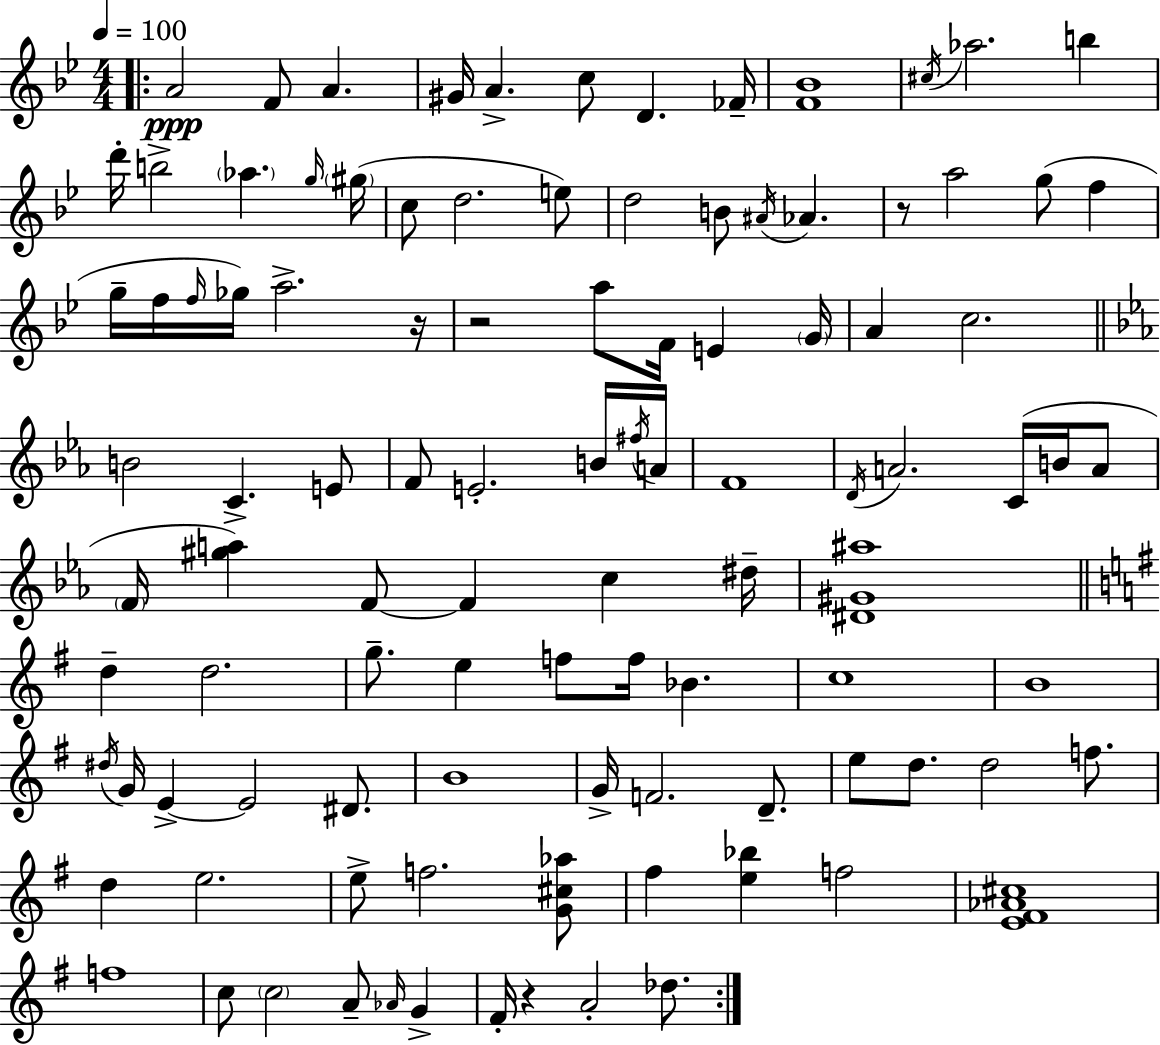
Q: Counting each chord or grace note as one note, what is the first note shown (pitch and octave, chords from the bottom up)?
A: A4